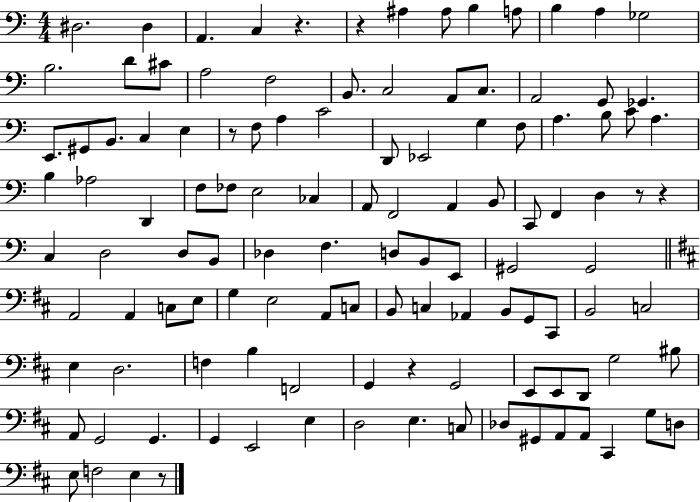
{
  \clef bass
  \numericTimeSignature
  \time 4/4
  \key c \major
  dis2. dis4 | a,4. c4 r4. | r4 ais4 ais8 b4 a8 | b4 a4 ges2 | \break b2. d'8 cis'8 | a2 f2 | b,8. c2 a,8 c8. | a,2 g,8 ges,4. | \break e,8. gis,8 b,8. c4 e4 | r8 f8 a4 c'2 | d,8 ees,2 g4 f8 | a4. b8 c'8 a4. | \break b4 aes2 d,4 | f8 fes8 e2 ces4 | a,8 f,2 a,4 b,8 | c,8 f,4 d4 r8 r4 | \break c4 d2 d8 b,8 | des4 f4. d8 b,8 e,8 | gis,2 gis,2 | \bar "||" \break \key b \minor a,2 a,4 c8 e8 | g4 e2 a,8 c8 | b,8 c4 aes,4 b,8 g,8 cis,8 | b,2 c2 | \break e4 d2. | f4 b4 f,2 | g,4 r4 g,2 | e,8 e,8 d,8 g2 bis8 | \break a,8 g,2 g,4. | g,4 e,2 e4 | d2 e4. c8 | des8 gis,8 a,8 a,8 cis,4 g8 d8 | \break e8 f2 e4 r8 | \bar "|."
}